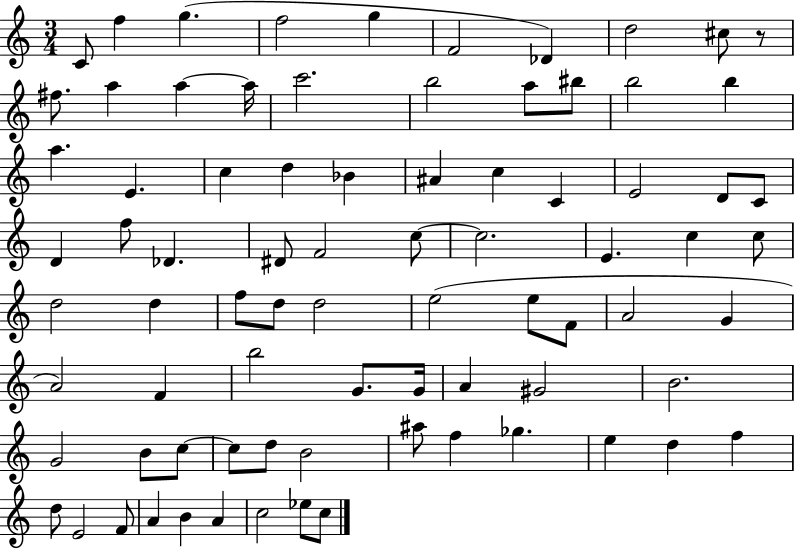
X:1
T:
M:3/4
L:1/8
K:C
C f2 (g3 | f4 g2 | F4 _D2) | d4 ^c z |
^f3/2 a2 a2- a/2 | c'6 | b4 a ^b | b4 b2 |
a3 E3 | c2 d2 _B2 | ^A2 c2 C2 | E4 D C |
D2 f _D3 | ^D F4 c- | c6 | E3 c2 c |
d4 d2 | f d d4 | (e4 e F | A4 G2 |
A4) F2 | b4 G3/2 G/2 | A2 ^G4 | B6 |
G4 B c- | c d B4 | ^a f2 _g3 | e2 d2 f2 |
d E4 F | A2 B2 A2 | c4 _e c |]